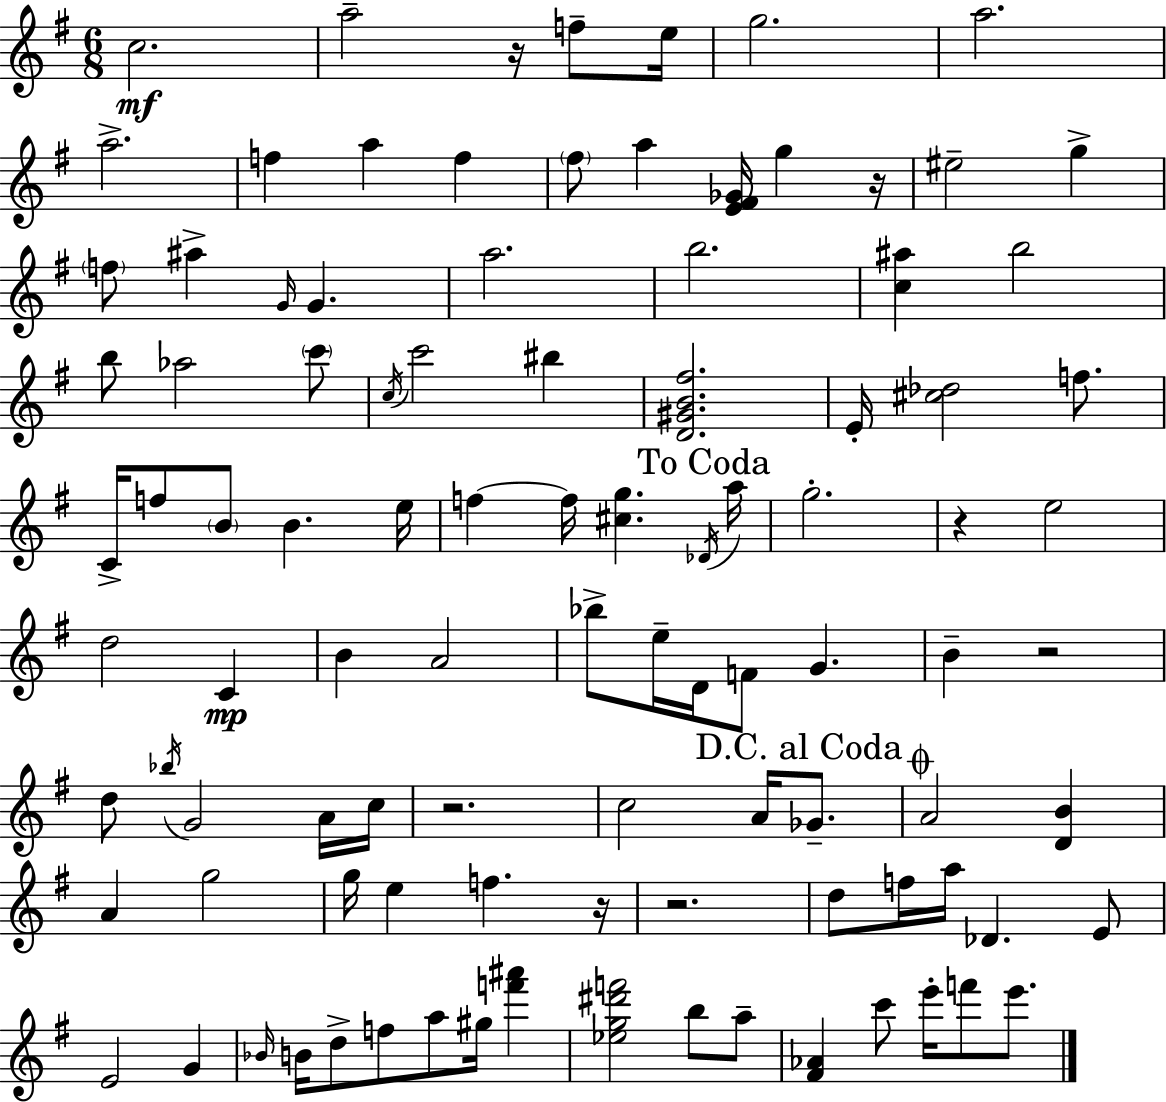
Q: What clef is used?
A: treble